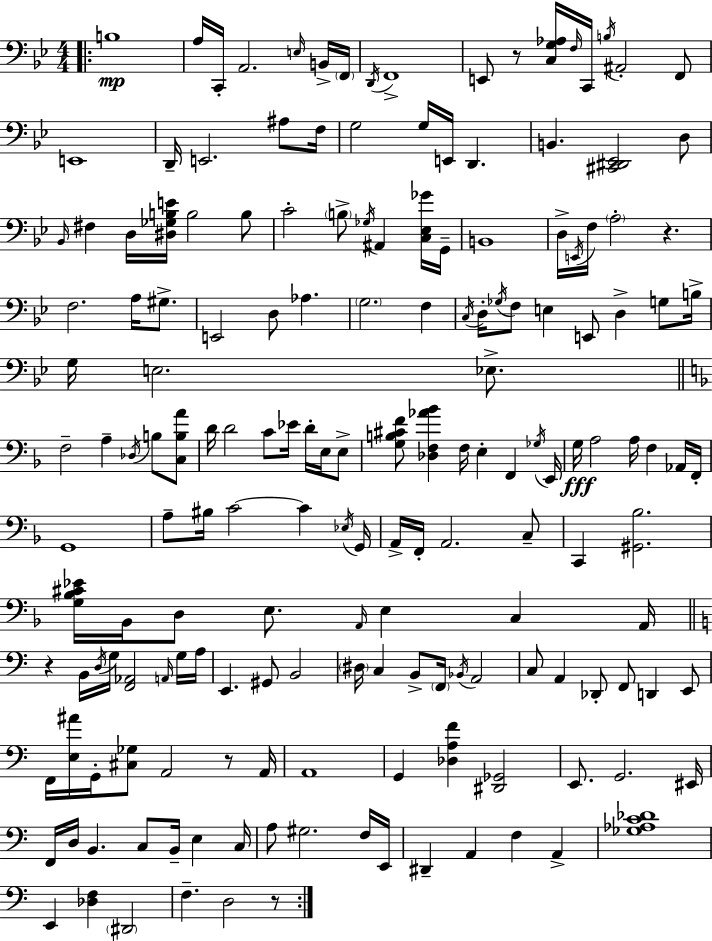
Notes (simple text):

B3/w A3/s C2/s A2/h. {E3/s} B2/s F2/s {D2/s} F2/w E2/e R/e [C3,G3,Ab3]/s {F3/s} C2/s {B3/s} A#2/h F2/e E2/w D2/s E2/h. A#3/e F3/s G3/h G3/s E2/s D2/q. B2/q. [C#2,D#2,Eb2]/h D3/e {Bb2/s} F#3/q D3/s [D#3,Gb3,B3,E4]/s B3/h B3/e C4/h B3/e {Gb3/s} A#2/q [C3,Eb3,Gb4]/s G2/s B2/w D3/s {E2/s} F3/s A3/h R/q. F3/h. A3/s G#3/e. E2/h D3/e Ab3/q. G3/h. F3/q {C3/s} D3/s {Gb3/s} F3/e E3/q E2/e D3/q G3/e B3/s G3/s E3/h. Eb3/e. F3/h A3/q {Db3/s} B3/e [C3,B3,A4]/e D4/s D4/h C4/e Eb4/s D4/s E3/s E3/e [G3,B3,C#4,F4]/e [Db3,F3,Ab4,Bb4]/q F3/s E3/q F2/q {Gb3/s} E2/s G3/s A3/h A3/s F3/q Ab2/s F2/s G2/w A3/e B#3/s C4/h C4/q {Eb3/s} G2/s A2/s F2/s A2/h. C3/e C2/q [G#2,Bb3]/h. [G3,Bb3,C#4,Eb4]/s Bb2/s D3/e E3/e. {A2/s} E3/q C3/q A2/s R/q B2/s {D3/s} G3/s [F2,Ab2]/h {A2/s} G3/s A3/s E2/q. G#2/e B2/h D#3/s C3/q B2/e F2/s {Bb2/s} A2/h C3/e A2/q Db2/e F2/e D2/q E2/e F2/s [E3,A#4]/s G2/s [C#3,Gb3]/e A2/h R/e A2/s A2/w G2/q [Db3,A3,F4]/q [D#2,Gb2]/h E2/e. G2/h. E#2/s F2/s D3/s B2/q. C3/e B2/s E3/q C3/s A3/e G#3/h. F3/s E2/s D#2/q A2/q F3/q A2/q [Gb3,Ab3,C4,Db4]/w E2/q [Db3,F3]/q D#2/h F3/q. D3/h R/e